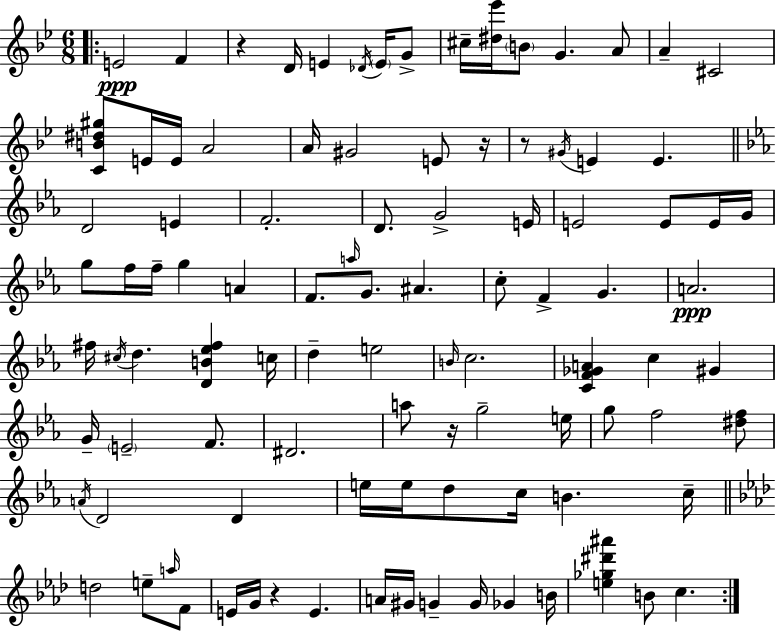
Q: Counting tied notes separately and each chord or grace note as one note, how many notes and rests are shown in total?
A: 99